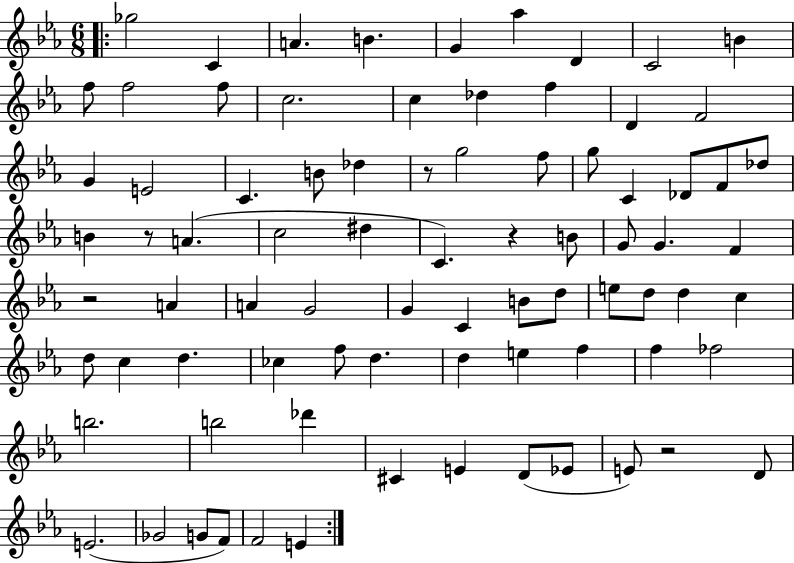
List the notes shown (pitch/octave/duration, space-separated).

Gb5/h C4/q A4/q. B4/q. G4/q Ab5/q D4/q C4/h B4/q F5/e F5/h F5/e C5/h. C5/q Db5/q F5/q D4/q F4/h G4/q E4/h C4/q. B4/e Db5/q R/e G5/h F5/e G5/e C4/q Db4/e F4/e Db5/e B4/q R/e A4/q. C5/h D#5/q C4/q. R/q B4/e G4/e G4/q. F4/q R/h A4/q A4/q G4/h G4/q C4/q B4/e D5/e E5/e D5/e D5/q C5/q D5/e C5/q D5/q. Cb5/q F5/e D5/q. D5/q E5/q F5/q F5/q Fb5/h B5/h. B5/h Db6/q C#4/q E4/q D4/e Eb4/e E4/e R/h D4/e E4/h. Gb4/h G4/e F4/e F4/h E4/q